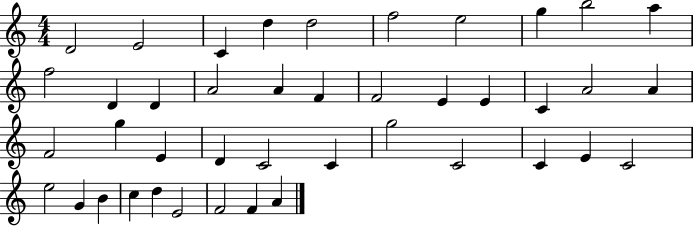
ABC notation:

X:1
T:
M:4/4
L:1/8
K:C
D4 E4 | C2 d2 d4 | f4 e4 | g2 b4 a2 |
f4 D2 D2 | A4 A2 F2 | F4 E2 E2 | C2 A4 A2 |
F4 g2 E2 | D2 C4 C2 | g4 C4 | C2 E2 C4 |
e4 G2 B2 | c2 d2 E4 | F4 F2 A2 |]